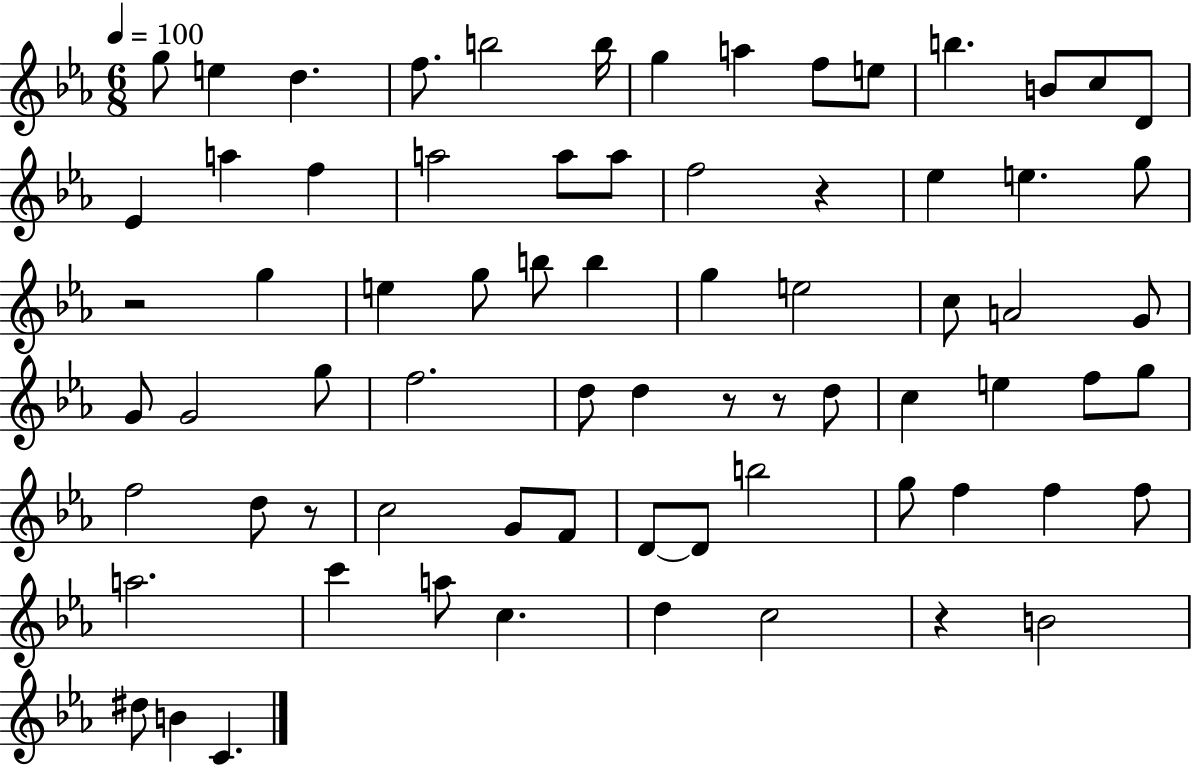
X:1
T:
M:6/8
L:1/8
Q:1/4=100
K:Eb
g =e2 d3 | f3/2 =b4 =b/2 | g2 =a2 f =e | =b3 =B c D |
E2 =a2 f2 | =a4 =a =a | f4 z2 | e2 =e3 g |
z4 g2 | =e2 g =b =b2 | g2 =e4 | c =A4 G |
G G4 g | f6 | d d2 z z d | c2 =e2 f g |
f4 d z | c4 G F | D- D =b4 | g f2 f2 f |
=a6 | c'2 =a c3 | d2 c4 | z2 =B4 |
^d =B2 C3 |]